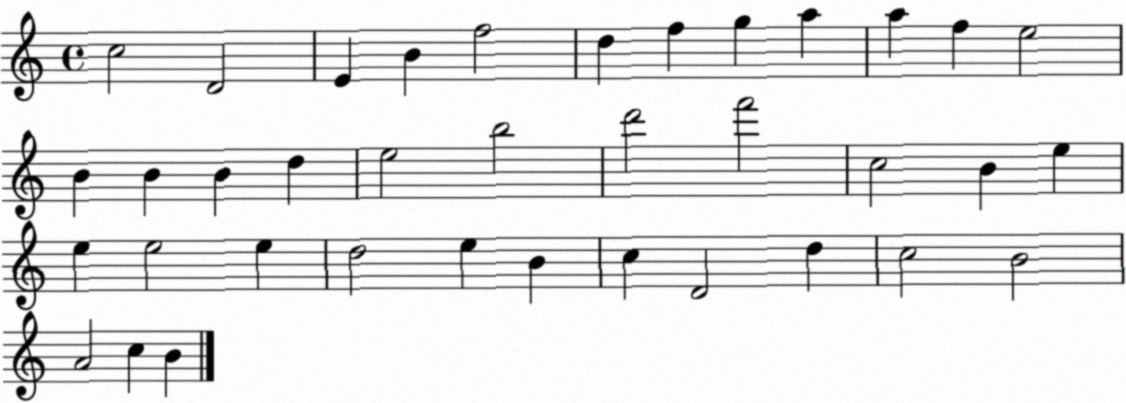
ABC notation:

X:1
T:
M:C
L:1/8
K:C
c4 D4 | E2 B2 f4 | d2 f2 g2 a2 | a2 f2 e4 |
B2 B2 B2 d2 | e4 b4 | d'4 f'4 | c4 B2 e2 |
e2 e4 e2 | d4 e2 B2 | c2 D4 d2 | c4 B4 |
A4 c2 B2 |]